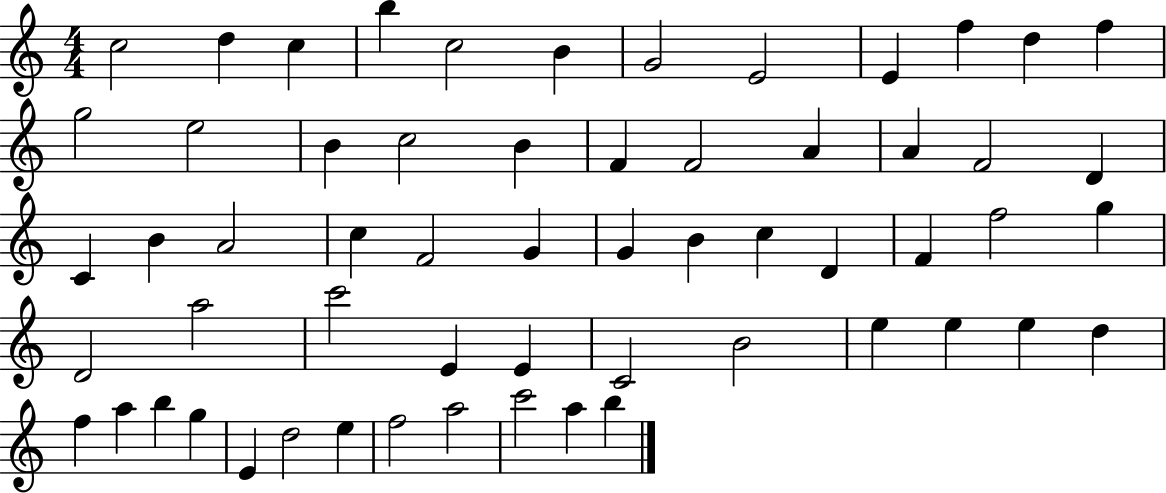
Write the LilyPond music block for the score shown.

{
  \clef treble
  \numericTimeSignature
  \time 4/4
  \key c \major
  c''2 d''4 c''4 | b''4 c''2 b'4 | g'2 e'2 | e'4 f''4 d''4 f''4 | \break g''2 e''2 | b'4 c''2 b'4 | f'4 f'2 a'4 | a'4 f'2 d'4 | \break c'4 b'4 a'2 | c''4 f'2 g'4 | g'4 b'4 c''4 d'4 | f'4 f''2 g''4 | \break d'2 a''2 | c'''2 e'4 e'4 | c'2 b'2 | e''4 e''4 e''4 d''4 | \break f''4 a''4 b''4 g''4 | e'4 d''2 e''4 | f''2 a''2 | c'''2 a''4 b''4 | \break \bar "|."
}